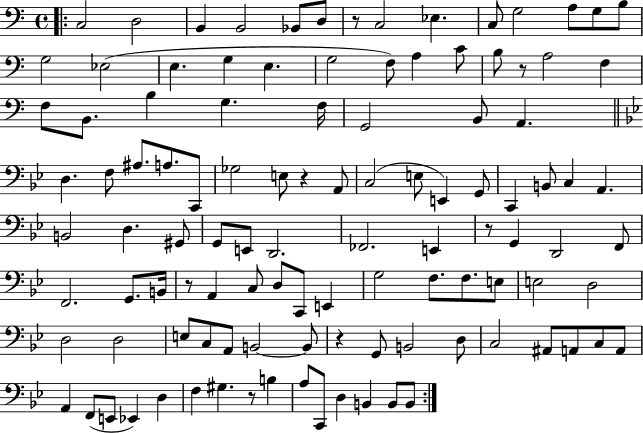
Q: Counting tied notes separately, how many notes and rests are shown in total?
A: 110